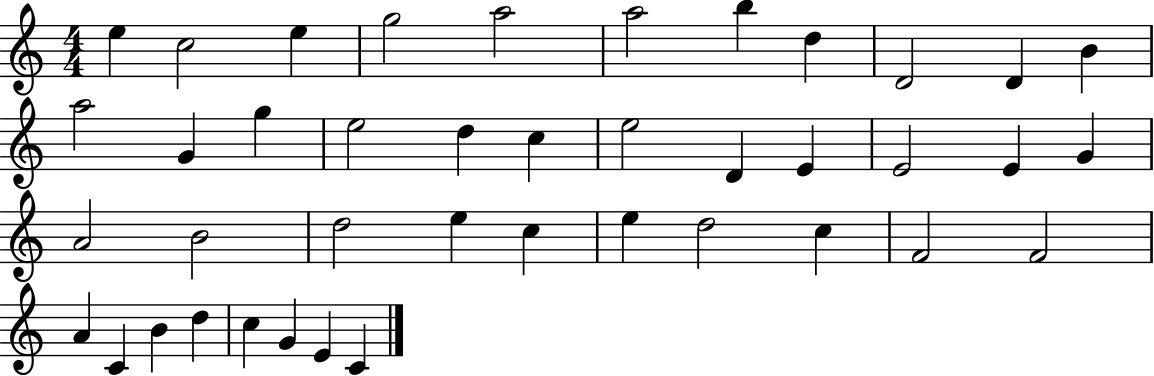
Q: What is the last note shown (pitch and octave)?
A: C4